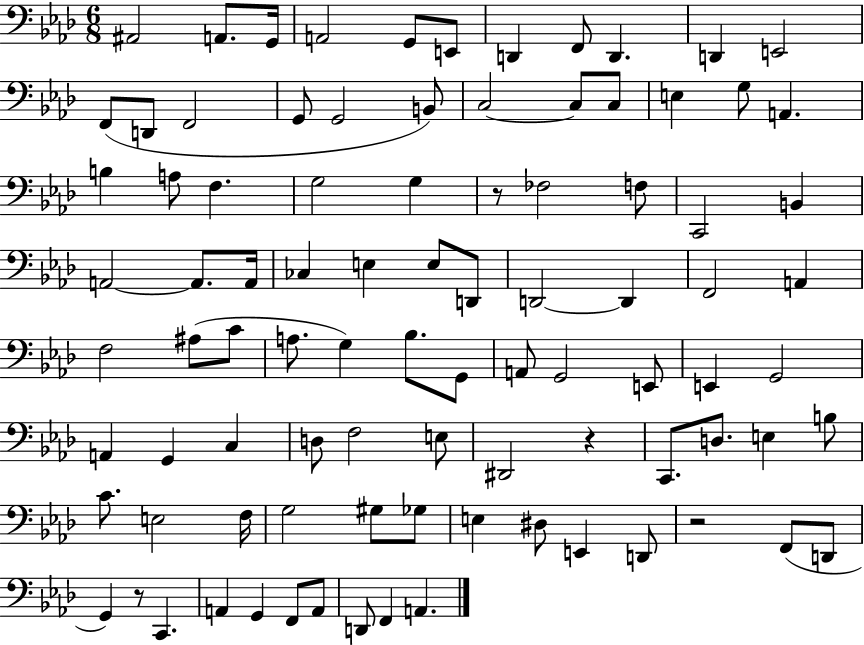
{
  \clef bass
  \numericTimeSignature
  \time 6/8
  \key aes \major
  ais,2 a,8. g,16 | a,2 g,8 e,8 | d,4 f,8 d,4. | d,4 e,2 | \break f,8( d,8 f,2 | g,8 g,2 b,8) | c2~ c8 c8 | e4 g8 a,4. | \break b4 a8 f4. | g2 g4 | r8 fes2 f8 | c,2 b,4 | \break a,2~ a,8. a,16 | ces4 e4 e8 d,8 | d,2~ d,4 | f,2 a,4 | \break f2 ais8( c'8 | a8. g4) bes8. g,8 | a,8 g,2 e,8 | e,4 g,2 | \break a,4 g,4 c4 | d8 f2 e8 | dis,2 r4 | c,8. d8. e4 b8 | \break c'8. e2 f16 | g2 gis8 ges8 | e4 dis8 e,4 d,8 | r2 f,8( d,8 | \break g,4) r8 c,4. | a,4 g,4 f,8 a,8 | d,8 f,4 a,4. | \bar "|."
}